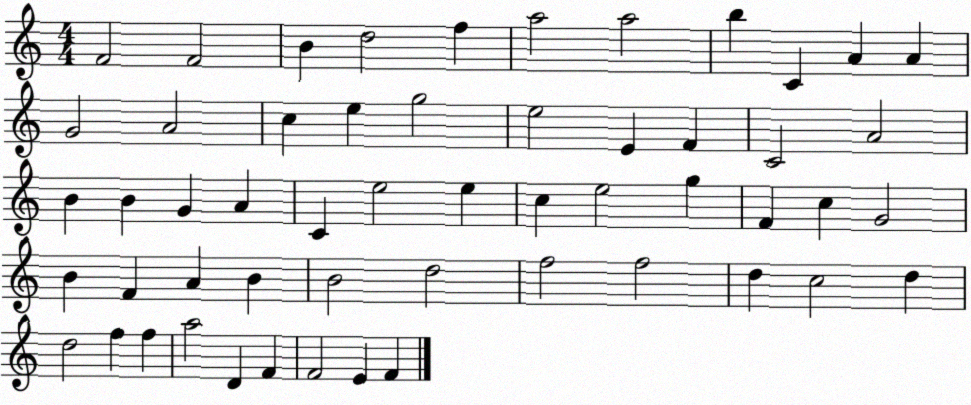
X:1
T:
M:4/4
L:1/8
K:C
F4 F4 | B2 d4 f2 | a4 a4 | b2 C2 A2 A2 |
G4 A4 | c2 e2 g4 | e4 E2 F2 | C4 A4 |
B2 B2 G2 A2 | C2 e4 e2 | c2 e4 g2 | F2 c2 G4 |
B2 F2 A2 B2 | B4 d4 | f4 f4 | d2 c4 d2 |
d4 f2 f2 | a4 D2 F2 | F4 E2 F2 |]